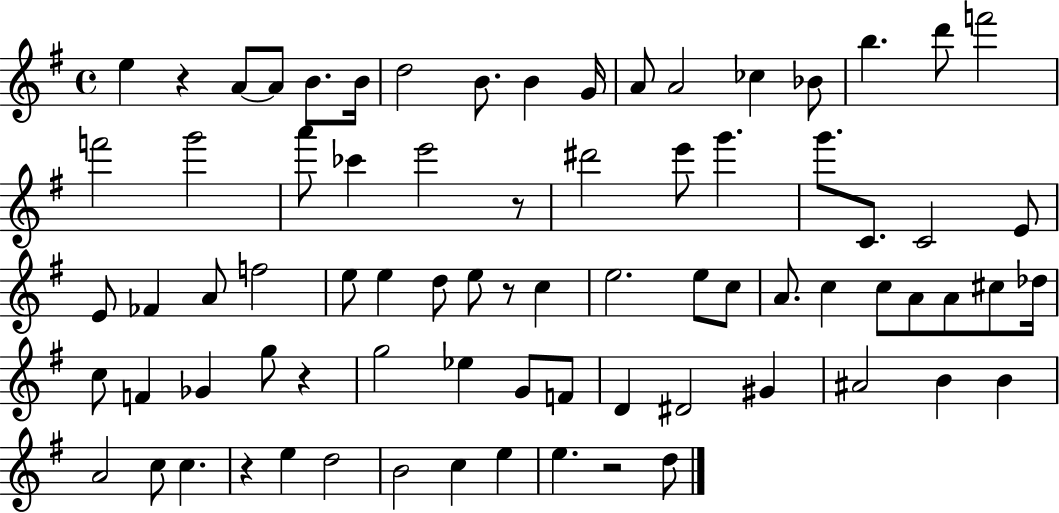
E5/q R/q A4/e A4/e B4/e. B4/s D5/h B4/e. B4/q G4/s A4/e A4/h Cb5/q Bb4/e B5/q. D6/e F6/h F6/h G6/h A6/e Cb6/q E6/h R/e D#6/h E6/e G6/q. G6/e. C4/e. C4/h E4/e E4/e Fb4/q A4/e F5/h E5/e E5/q D5/e E5/e R/e C5/q E5/h. E5/e C5/e A4/e. C5/q C5/e A4/e A4/e C#5/e Db5/s C5/e F4/q Gb4/q G5/e R/q G5/h Eb5/q G4/e F4/e D4/q D#4/h G#4/q A#4/h B4/q B4/q A4/h C5/e C5/q. R/q E5/q D5/h B4/h C5/q E5/q E5/q. R/h D5/e